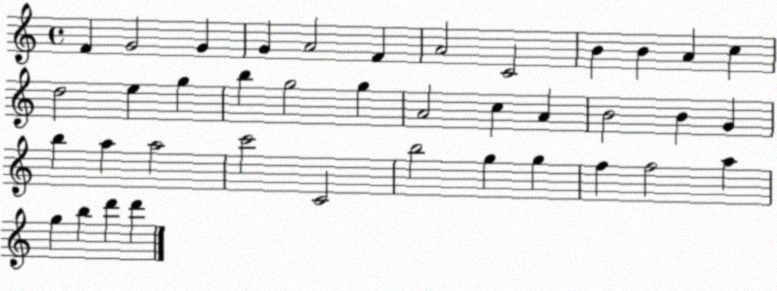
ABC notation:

X:1
T:
M:C
L:1/8
K:C
F2 G4 G2 | G2 A4 F2 | A4 C4 | B2 B2 A2 c2 |
d4 e2 g2 | b2 g4 g2 | A4 c2 A2 | B4 B2 G2 |
b2 a2 a4 | c'4 C4 | b4 g2 g2 | f2 f4 a2 |
g2 b2 d'2 d'2 |]